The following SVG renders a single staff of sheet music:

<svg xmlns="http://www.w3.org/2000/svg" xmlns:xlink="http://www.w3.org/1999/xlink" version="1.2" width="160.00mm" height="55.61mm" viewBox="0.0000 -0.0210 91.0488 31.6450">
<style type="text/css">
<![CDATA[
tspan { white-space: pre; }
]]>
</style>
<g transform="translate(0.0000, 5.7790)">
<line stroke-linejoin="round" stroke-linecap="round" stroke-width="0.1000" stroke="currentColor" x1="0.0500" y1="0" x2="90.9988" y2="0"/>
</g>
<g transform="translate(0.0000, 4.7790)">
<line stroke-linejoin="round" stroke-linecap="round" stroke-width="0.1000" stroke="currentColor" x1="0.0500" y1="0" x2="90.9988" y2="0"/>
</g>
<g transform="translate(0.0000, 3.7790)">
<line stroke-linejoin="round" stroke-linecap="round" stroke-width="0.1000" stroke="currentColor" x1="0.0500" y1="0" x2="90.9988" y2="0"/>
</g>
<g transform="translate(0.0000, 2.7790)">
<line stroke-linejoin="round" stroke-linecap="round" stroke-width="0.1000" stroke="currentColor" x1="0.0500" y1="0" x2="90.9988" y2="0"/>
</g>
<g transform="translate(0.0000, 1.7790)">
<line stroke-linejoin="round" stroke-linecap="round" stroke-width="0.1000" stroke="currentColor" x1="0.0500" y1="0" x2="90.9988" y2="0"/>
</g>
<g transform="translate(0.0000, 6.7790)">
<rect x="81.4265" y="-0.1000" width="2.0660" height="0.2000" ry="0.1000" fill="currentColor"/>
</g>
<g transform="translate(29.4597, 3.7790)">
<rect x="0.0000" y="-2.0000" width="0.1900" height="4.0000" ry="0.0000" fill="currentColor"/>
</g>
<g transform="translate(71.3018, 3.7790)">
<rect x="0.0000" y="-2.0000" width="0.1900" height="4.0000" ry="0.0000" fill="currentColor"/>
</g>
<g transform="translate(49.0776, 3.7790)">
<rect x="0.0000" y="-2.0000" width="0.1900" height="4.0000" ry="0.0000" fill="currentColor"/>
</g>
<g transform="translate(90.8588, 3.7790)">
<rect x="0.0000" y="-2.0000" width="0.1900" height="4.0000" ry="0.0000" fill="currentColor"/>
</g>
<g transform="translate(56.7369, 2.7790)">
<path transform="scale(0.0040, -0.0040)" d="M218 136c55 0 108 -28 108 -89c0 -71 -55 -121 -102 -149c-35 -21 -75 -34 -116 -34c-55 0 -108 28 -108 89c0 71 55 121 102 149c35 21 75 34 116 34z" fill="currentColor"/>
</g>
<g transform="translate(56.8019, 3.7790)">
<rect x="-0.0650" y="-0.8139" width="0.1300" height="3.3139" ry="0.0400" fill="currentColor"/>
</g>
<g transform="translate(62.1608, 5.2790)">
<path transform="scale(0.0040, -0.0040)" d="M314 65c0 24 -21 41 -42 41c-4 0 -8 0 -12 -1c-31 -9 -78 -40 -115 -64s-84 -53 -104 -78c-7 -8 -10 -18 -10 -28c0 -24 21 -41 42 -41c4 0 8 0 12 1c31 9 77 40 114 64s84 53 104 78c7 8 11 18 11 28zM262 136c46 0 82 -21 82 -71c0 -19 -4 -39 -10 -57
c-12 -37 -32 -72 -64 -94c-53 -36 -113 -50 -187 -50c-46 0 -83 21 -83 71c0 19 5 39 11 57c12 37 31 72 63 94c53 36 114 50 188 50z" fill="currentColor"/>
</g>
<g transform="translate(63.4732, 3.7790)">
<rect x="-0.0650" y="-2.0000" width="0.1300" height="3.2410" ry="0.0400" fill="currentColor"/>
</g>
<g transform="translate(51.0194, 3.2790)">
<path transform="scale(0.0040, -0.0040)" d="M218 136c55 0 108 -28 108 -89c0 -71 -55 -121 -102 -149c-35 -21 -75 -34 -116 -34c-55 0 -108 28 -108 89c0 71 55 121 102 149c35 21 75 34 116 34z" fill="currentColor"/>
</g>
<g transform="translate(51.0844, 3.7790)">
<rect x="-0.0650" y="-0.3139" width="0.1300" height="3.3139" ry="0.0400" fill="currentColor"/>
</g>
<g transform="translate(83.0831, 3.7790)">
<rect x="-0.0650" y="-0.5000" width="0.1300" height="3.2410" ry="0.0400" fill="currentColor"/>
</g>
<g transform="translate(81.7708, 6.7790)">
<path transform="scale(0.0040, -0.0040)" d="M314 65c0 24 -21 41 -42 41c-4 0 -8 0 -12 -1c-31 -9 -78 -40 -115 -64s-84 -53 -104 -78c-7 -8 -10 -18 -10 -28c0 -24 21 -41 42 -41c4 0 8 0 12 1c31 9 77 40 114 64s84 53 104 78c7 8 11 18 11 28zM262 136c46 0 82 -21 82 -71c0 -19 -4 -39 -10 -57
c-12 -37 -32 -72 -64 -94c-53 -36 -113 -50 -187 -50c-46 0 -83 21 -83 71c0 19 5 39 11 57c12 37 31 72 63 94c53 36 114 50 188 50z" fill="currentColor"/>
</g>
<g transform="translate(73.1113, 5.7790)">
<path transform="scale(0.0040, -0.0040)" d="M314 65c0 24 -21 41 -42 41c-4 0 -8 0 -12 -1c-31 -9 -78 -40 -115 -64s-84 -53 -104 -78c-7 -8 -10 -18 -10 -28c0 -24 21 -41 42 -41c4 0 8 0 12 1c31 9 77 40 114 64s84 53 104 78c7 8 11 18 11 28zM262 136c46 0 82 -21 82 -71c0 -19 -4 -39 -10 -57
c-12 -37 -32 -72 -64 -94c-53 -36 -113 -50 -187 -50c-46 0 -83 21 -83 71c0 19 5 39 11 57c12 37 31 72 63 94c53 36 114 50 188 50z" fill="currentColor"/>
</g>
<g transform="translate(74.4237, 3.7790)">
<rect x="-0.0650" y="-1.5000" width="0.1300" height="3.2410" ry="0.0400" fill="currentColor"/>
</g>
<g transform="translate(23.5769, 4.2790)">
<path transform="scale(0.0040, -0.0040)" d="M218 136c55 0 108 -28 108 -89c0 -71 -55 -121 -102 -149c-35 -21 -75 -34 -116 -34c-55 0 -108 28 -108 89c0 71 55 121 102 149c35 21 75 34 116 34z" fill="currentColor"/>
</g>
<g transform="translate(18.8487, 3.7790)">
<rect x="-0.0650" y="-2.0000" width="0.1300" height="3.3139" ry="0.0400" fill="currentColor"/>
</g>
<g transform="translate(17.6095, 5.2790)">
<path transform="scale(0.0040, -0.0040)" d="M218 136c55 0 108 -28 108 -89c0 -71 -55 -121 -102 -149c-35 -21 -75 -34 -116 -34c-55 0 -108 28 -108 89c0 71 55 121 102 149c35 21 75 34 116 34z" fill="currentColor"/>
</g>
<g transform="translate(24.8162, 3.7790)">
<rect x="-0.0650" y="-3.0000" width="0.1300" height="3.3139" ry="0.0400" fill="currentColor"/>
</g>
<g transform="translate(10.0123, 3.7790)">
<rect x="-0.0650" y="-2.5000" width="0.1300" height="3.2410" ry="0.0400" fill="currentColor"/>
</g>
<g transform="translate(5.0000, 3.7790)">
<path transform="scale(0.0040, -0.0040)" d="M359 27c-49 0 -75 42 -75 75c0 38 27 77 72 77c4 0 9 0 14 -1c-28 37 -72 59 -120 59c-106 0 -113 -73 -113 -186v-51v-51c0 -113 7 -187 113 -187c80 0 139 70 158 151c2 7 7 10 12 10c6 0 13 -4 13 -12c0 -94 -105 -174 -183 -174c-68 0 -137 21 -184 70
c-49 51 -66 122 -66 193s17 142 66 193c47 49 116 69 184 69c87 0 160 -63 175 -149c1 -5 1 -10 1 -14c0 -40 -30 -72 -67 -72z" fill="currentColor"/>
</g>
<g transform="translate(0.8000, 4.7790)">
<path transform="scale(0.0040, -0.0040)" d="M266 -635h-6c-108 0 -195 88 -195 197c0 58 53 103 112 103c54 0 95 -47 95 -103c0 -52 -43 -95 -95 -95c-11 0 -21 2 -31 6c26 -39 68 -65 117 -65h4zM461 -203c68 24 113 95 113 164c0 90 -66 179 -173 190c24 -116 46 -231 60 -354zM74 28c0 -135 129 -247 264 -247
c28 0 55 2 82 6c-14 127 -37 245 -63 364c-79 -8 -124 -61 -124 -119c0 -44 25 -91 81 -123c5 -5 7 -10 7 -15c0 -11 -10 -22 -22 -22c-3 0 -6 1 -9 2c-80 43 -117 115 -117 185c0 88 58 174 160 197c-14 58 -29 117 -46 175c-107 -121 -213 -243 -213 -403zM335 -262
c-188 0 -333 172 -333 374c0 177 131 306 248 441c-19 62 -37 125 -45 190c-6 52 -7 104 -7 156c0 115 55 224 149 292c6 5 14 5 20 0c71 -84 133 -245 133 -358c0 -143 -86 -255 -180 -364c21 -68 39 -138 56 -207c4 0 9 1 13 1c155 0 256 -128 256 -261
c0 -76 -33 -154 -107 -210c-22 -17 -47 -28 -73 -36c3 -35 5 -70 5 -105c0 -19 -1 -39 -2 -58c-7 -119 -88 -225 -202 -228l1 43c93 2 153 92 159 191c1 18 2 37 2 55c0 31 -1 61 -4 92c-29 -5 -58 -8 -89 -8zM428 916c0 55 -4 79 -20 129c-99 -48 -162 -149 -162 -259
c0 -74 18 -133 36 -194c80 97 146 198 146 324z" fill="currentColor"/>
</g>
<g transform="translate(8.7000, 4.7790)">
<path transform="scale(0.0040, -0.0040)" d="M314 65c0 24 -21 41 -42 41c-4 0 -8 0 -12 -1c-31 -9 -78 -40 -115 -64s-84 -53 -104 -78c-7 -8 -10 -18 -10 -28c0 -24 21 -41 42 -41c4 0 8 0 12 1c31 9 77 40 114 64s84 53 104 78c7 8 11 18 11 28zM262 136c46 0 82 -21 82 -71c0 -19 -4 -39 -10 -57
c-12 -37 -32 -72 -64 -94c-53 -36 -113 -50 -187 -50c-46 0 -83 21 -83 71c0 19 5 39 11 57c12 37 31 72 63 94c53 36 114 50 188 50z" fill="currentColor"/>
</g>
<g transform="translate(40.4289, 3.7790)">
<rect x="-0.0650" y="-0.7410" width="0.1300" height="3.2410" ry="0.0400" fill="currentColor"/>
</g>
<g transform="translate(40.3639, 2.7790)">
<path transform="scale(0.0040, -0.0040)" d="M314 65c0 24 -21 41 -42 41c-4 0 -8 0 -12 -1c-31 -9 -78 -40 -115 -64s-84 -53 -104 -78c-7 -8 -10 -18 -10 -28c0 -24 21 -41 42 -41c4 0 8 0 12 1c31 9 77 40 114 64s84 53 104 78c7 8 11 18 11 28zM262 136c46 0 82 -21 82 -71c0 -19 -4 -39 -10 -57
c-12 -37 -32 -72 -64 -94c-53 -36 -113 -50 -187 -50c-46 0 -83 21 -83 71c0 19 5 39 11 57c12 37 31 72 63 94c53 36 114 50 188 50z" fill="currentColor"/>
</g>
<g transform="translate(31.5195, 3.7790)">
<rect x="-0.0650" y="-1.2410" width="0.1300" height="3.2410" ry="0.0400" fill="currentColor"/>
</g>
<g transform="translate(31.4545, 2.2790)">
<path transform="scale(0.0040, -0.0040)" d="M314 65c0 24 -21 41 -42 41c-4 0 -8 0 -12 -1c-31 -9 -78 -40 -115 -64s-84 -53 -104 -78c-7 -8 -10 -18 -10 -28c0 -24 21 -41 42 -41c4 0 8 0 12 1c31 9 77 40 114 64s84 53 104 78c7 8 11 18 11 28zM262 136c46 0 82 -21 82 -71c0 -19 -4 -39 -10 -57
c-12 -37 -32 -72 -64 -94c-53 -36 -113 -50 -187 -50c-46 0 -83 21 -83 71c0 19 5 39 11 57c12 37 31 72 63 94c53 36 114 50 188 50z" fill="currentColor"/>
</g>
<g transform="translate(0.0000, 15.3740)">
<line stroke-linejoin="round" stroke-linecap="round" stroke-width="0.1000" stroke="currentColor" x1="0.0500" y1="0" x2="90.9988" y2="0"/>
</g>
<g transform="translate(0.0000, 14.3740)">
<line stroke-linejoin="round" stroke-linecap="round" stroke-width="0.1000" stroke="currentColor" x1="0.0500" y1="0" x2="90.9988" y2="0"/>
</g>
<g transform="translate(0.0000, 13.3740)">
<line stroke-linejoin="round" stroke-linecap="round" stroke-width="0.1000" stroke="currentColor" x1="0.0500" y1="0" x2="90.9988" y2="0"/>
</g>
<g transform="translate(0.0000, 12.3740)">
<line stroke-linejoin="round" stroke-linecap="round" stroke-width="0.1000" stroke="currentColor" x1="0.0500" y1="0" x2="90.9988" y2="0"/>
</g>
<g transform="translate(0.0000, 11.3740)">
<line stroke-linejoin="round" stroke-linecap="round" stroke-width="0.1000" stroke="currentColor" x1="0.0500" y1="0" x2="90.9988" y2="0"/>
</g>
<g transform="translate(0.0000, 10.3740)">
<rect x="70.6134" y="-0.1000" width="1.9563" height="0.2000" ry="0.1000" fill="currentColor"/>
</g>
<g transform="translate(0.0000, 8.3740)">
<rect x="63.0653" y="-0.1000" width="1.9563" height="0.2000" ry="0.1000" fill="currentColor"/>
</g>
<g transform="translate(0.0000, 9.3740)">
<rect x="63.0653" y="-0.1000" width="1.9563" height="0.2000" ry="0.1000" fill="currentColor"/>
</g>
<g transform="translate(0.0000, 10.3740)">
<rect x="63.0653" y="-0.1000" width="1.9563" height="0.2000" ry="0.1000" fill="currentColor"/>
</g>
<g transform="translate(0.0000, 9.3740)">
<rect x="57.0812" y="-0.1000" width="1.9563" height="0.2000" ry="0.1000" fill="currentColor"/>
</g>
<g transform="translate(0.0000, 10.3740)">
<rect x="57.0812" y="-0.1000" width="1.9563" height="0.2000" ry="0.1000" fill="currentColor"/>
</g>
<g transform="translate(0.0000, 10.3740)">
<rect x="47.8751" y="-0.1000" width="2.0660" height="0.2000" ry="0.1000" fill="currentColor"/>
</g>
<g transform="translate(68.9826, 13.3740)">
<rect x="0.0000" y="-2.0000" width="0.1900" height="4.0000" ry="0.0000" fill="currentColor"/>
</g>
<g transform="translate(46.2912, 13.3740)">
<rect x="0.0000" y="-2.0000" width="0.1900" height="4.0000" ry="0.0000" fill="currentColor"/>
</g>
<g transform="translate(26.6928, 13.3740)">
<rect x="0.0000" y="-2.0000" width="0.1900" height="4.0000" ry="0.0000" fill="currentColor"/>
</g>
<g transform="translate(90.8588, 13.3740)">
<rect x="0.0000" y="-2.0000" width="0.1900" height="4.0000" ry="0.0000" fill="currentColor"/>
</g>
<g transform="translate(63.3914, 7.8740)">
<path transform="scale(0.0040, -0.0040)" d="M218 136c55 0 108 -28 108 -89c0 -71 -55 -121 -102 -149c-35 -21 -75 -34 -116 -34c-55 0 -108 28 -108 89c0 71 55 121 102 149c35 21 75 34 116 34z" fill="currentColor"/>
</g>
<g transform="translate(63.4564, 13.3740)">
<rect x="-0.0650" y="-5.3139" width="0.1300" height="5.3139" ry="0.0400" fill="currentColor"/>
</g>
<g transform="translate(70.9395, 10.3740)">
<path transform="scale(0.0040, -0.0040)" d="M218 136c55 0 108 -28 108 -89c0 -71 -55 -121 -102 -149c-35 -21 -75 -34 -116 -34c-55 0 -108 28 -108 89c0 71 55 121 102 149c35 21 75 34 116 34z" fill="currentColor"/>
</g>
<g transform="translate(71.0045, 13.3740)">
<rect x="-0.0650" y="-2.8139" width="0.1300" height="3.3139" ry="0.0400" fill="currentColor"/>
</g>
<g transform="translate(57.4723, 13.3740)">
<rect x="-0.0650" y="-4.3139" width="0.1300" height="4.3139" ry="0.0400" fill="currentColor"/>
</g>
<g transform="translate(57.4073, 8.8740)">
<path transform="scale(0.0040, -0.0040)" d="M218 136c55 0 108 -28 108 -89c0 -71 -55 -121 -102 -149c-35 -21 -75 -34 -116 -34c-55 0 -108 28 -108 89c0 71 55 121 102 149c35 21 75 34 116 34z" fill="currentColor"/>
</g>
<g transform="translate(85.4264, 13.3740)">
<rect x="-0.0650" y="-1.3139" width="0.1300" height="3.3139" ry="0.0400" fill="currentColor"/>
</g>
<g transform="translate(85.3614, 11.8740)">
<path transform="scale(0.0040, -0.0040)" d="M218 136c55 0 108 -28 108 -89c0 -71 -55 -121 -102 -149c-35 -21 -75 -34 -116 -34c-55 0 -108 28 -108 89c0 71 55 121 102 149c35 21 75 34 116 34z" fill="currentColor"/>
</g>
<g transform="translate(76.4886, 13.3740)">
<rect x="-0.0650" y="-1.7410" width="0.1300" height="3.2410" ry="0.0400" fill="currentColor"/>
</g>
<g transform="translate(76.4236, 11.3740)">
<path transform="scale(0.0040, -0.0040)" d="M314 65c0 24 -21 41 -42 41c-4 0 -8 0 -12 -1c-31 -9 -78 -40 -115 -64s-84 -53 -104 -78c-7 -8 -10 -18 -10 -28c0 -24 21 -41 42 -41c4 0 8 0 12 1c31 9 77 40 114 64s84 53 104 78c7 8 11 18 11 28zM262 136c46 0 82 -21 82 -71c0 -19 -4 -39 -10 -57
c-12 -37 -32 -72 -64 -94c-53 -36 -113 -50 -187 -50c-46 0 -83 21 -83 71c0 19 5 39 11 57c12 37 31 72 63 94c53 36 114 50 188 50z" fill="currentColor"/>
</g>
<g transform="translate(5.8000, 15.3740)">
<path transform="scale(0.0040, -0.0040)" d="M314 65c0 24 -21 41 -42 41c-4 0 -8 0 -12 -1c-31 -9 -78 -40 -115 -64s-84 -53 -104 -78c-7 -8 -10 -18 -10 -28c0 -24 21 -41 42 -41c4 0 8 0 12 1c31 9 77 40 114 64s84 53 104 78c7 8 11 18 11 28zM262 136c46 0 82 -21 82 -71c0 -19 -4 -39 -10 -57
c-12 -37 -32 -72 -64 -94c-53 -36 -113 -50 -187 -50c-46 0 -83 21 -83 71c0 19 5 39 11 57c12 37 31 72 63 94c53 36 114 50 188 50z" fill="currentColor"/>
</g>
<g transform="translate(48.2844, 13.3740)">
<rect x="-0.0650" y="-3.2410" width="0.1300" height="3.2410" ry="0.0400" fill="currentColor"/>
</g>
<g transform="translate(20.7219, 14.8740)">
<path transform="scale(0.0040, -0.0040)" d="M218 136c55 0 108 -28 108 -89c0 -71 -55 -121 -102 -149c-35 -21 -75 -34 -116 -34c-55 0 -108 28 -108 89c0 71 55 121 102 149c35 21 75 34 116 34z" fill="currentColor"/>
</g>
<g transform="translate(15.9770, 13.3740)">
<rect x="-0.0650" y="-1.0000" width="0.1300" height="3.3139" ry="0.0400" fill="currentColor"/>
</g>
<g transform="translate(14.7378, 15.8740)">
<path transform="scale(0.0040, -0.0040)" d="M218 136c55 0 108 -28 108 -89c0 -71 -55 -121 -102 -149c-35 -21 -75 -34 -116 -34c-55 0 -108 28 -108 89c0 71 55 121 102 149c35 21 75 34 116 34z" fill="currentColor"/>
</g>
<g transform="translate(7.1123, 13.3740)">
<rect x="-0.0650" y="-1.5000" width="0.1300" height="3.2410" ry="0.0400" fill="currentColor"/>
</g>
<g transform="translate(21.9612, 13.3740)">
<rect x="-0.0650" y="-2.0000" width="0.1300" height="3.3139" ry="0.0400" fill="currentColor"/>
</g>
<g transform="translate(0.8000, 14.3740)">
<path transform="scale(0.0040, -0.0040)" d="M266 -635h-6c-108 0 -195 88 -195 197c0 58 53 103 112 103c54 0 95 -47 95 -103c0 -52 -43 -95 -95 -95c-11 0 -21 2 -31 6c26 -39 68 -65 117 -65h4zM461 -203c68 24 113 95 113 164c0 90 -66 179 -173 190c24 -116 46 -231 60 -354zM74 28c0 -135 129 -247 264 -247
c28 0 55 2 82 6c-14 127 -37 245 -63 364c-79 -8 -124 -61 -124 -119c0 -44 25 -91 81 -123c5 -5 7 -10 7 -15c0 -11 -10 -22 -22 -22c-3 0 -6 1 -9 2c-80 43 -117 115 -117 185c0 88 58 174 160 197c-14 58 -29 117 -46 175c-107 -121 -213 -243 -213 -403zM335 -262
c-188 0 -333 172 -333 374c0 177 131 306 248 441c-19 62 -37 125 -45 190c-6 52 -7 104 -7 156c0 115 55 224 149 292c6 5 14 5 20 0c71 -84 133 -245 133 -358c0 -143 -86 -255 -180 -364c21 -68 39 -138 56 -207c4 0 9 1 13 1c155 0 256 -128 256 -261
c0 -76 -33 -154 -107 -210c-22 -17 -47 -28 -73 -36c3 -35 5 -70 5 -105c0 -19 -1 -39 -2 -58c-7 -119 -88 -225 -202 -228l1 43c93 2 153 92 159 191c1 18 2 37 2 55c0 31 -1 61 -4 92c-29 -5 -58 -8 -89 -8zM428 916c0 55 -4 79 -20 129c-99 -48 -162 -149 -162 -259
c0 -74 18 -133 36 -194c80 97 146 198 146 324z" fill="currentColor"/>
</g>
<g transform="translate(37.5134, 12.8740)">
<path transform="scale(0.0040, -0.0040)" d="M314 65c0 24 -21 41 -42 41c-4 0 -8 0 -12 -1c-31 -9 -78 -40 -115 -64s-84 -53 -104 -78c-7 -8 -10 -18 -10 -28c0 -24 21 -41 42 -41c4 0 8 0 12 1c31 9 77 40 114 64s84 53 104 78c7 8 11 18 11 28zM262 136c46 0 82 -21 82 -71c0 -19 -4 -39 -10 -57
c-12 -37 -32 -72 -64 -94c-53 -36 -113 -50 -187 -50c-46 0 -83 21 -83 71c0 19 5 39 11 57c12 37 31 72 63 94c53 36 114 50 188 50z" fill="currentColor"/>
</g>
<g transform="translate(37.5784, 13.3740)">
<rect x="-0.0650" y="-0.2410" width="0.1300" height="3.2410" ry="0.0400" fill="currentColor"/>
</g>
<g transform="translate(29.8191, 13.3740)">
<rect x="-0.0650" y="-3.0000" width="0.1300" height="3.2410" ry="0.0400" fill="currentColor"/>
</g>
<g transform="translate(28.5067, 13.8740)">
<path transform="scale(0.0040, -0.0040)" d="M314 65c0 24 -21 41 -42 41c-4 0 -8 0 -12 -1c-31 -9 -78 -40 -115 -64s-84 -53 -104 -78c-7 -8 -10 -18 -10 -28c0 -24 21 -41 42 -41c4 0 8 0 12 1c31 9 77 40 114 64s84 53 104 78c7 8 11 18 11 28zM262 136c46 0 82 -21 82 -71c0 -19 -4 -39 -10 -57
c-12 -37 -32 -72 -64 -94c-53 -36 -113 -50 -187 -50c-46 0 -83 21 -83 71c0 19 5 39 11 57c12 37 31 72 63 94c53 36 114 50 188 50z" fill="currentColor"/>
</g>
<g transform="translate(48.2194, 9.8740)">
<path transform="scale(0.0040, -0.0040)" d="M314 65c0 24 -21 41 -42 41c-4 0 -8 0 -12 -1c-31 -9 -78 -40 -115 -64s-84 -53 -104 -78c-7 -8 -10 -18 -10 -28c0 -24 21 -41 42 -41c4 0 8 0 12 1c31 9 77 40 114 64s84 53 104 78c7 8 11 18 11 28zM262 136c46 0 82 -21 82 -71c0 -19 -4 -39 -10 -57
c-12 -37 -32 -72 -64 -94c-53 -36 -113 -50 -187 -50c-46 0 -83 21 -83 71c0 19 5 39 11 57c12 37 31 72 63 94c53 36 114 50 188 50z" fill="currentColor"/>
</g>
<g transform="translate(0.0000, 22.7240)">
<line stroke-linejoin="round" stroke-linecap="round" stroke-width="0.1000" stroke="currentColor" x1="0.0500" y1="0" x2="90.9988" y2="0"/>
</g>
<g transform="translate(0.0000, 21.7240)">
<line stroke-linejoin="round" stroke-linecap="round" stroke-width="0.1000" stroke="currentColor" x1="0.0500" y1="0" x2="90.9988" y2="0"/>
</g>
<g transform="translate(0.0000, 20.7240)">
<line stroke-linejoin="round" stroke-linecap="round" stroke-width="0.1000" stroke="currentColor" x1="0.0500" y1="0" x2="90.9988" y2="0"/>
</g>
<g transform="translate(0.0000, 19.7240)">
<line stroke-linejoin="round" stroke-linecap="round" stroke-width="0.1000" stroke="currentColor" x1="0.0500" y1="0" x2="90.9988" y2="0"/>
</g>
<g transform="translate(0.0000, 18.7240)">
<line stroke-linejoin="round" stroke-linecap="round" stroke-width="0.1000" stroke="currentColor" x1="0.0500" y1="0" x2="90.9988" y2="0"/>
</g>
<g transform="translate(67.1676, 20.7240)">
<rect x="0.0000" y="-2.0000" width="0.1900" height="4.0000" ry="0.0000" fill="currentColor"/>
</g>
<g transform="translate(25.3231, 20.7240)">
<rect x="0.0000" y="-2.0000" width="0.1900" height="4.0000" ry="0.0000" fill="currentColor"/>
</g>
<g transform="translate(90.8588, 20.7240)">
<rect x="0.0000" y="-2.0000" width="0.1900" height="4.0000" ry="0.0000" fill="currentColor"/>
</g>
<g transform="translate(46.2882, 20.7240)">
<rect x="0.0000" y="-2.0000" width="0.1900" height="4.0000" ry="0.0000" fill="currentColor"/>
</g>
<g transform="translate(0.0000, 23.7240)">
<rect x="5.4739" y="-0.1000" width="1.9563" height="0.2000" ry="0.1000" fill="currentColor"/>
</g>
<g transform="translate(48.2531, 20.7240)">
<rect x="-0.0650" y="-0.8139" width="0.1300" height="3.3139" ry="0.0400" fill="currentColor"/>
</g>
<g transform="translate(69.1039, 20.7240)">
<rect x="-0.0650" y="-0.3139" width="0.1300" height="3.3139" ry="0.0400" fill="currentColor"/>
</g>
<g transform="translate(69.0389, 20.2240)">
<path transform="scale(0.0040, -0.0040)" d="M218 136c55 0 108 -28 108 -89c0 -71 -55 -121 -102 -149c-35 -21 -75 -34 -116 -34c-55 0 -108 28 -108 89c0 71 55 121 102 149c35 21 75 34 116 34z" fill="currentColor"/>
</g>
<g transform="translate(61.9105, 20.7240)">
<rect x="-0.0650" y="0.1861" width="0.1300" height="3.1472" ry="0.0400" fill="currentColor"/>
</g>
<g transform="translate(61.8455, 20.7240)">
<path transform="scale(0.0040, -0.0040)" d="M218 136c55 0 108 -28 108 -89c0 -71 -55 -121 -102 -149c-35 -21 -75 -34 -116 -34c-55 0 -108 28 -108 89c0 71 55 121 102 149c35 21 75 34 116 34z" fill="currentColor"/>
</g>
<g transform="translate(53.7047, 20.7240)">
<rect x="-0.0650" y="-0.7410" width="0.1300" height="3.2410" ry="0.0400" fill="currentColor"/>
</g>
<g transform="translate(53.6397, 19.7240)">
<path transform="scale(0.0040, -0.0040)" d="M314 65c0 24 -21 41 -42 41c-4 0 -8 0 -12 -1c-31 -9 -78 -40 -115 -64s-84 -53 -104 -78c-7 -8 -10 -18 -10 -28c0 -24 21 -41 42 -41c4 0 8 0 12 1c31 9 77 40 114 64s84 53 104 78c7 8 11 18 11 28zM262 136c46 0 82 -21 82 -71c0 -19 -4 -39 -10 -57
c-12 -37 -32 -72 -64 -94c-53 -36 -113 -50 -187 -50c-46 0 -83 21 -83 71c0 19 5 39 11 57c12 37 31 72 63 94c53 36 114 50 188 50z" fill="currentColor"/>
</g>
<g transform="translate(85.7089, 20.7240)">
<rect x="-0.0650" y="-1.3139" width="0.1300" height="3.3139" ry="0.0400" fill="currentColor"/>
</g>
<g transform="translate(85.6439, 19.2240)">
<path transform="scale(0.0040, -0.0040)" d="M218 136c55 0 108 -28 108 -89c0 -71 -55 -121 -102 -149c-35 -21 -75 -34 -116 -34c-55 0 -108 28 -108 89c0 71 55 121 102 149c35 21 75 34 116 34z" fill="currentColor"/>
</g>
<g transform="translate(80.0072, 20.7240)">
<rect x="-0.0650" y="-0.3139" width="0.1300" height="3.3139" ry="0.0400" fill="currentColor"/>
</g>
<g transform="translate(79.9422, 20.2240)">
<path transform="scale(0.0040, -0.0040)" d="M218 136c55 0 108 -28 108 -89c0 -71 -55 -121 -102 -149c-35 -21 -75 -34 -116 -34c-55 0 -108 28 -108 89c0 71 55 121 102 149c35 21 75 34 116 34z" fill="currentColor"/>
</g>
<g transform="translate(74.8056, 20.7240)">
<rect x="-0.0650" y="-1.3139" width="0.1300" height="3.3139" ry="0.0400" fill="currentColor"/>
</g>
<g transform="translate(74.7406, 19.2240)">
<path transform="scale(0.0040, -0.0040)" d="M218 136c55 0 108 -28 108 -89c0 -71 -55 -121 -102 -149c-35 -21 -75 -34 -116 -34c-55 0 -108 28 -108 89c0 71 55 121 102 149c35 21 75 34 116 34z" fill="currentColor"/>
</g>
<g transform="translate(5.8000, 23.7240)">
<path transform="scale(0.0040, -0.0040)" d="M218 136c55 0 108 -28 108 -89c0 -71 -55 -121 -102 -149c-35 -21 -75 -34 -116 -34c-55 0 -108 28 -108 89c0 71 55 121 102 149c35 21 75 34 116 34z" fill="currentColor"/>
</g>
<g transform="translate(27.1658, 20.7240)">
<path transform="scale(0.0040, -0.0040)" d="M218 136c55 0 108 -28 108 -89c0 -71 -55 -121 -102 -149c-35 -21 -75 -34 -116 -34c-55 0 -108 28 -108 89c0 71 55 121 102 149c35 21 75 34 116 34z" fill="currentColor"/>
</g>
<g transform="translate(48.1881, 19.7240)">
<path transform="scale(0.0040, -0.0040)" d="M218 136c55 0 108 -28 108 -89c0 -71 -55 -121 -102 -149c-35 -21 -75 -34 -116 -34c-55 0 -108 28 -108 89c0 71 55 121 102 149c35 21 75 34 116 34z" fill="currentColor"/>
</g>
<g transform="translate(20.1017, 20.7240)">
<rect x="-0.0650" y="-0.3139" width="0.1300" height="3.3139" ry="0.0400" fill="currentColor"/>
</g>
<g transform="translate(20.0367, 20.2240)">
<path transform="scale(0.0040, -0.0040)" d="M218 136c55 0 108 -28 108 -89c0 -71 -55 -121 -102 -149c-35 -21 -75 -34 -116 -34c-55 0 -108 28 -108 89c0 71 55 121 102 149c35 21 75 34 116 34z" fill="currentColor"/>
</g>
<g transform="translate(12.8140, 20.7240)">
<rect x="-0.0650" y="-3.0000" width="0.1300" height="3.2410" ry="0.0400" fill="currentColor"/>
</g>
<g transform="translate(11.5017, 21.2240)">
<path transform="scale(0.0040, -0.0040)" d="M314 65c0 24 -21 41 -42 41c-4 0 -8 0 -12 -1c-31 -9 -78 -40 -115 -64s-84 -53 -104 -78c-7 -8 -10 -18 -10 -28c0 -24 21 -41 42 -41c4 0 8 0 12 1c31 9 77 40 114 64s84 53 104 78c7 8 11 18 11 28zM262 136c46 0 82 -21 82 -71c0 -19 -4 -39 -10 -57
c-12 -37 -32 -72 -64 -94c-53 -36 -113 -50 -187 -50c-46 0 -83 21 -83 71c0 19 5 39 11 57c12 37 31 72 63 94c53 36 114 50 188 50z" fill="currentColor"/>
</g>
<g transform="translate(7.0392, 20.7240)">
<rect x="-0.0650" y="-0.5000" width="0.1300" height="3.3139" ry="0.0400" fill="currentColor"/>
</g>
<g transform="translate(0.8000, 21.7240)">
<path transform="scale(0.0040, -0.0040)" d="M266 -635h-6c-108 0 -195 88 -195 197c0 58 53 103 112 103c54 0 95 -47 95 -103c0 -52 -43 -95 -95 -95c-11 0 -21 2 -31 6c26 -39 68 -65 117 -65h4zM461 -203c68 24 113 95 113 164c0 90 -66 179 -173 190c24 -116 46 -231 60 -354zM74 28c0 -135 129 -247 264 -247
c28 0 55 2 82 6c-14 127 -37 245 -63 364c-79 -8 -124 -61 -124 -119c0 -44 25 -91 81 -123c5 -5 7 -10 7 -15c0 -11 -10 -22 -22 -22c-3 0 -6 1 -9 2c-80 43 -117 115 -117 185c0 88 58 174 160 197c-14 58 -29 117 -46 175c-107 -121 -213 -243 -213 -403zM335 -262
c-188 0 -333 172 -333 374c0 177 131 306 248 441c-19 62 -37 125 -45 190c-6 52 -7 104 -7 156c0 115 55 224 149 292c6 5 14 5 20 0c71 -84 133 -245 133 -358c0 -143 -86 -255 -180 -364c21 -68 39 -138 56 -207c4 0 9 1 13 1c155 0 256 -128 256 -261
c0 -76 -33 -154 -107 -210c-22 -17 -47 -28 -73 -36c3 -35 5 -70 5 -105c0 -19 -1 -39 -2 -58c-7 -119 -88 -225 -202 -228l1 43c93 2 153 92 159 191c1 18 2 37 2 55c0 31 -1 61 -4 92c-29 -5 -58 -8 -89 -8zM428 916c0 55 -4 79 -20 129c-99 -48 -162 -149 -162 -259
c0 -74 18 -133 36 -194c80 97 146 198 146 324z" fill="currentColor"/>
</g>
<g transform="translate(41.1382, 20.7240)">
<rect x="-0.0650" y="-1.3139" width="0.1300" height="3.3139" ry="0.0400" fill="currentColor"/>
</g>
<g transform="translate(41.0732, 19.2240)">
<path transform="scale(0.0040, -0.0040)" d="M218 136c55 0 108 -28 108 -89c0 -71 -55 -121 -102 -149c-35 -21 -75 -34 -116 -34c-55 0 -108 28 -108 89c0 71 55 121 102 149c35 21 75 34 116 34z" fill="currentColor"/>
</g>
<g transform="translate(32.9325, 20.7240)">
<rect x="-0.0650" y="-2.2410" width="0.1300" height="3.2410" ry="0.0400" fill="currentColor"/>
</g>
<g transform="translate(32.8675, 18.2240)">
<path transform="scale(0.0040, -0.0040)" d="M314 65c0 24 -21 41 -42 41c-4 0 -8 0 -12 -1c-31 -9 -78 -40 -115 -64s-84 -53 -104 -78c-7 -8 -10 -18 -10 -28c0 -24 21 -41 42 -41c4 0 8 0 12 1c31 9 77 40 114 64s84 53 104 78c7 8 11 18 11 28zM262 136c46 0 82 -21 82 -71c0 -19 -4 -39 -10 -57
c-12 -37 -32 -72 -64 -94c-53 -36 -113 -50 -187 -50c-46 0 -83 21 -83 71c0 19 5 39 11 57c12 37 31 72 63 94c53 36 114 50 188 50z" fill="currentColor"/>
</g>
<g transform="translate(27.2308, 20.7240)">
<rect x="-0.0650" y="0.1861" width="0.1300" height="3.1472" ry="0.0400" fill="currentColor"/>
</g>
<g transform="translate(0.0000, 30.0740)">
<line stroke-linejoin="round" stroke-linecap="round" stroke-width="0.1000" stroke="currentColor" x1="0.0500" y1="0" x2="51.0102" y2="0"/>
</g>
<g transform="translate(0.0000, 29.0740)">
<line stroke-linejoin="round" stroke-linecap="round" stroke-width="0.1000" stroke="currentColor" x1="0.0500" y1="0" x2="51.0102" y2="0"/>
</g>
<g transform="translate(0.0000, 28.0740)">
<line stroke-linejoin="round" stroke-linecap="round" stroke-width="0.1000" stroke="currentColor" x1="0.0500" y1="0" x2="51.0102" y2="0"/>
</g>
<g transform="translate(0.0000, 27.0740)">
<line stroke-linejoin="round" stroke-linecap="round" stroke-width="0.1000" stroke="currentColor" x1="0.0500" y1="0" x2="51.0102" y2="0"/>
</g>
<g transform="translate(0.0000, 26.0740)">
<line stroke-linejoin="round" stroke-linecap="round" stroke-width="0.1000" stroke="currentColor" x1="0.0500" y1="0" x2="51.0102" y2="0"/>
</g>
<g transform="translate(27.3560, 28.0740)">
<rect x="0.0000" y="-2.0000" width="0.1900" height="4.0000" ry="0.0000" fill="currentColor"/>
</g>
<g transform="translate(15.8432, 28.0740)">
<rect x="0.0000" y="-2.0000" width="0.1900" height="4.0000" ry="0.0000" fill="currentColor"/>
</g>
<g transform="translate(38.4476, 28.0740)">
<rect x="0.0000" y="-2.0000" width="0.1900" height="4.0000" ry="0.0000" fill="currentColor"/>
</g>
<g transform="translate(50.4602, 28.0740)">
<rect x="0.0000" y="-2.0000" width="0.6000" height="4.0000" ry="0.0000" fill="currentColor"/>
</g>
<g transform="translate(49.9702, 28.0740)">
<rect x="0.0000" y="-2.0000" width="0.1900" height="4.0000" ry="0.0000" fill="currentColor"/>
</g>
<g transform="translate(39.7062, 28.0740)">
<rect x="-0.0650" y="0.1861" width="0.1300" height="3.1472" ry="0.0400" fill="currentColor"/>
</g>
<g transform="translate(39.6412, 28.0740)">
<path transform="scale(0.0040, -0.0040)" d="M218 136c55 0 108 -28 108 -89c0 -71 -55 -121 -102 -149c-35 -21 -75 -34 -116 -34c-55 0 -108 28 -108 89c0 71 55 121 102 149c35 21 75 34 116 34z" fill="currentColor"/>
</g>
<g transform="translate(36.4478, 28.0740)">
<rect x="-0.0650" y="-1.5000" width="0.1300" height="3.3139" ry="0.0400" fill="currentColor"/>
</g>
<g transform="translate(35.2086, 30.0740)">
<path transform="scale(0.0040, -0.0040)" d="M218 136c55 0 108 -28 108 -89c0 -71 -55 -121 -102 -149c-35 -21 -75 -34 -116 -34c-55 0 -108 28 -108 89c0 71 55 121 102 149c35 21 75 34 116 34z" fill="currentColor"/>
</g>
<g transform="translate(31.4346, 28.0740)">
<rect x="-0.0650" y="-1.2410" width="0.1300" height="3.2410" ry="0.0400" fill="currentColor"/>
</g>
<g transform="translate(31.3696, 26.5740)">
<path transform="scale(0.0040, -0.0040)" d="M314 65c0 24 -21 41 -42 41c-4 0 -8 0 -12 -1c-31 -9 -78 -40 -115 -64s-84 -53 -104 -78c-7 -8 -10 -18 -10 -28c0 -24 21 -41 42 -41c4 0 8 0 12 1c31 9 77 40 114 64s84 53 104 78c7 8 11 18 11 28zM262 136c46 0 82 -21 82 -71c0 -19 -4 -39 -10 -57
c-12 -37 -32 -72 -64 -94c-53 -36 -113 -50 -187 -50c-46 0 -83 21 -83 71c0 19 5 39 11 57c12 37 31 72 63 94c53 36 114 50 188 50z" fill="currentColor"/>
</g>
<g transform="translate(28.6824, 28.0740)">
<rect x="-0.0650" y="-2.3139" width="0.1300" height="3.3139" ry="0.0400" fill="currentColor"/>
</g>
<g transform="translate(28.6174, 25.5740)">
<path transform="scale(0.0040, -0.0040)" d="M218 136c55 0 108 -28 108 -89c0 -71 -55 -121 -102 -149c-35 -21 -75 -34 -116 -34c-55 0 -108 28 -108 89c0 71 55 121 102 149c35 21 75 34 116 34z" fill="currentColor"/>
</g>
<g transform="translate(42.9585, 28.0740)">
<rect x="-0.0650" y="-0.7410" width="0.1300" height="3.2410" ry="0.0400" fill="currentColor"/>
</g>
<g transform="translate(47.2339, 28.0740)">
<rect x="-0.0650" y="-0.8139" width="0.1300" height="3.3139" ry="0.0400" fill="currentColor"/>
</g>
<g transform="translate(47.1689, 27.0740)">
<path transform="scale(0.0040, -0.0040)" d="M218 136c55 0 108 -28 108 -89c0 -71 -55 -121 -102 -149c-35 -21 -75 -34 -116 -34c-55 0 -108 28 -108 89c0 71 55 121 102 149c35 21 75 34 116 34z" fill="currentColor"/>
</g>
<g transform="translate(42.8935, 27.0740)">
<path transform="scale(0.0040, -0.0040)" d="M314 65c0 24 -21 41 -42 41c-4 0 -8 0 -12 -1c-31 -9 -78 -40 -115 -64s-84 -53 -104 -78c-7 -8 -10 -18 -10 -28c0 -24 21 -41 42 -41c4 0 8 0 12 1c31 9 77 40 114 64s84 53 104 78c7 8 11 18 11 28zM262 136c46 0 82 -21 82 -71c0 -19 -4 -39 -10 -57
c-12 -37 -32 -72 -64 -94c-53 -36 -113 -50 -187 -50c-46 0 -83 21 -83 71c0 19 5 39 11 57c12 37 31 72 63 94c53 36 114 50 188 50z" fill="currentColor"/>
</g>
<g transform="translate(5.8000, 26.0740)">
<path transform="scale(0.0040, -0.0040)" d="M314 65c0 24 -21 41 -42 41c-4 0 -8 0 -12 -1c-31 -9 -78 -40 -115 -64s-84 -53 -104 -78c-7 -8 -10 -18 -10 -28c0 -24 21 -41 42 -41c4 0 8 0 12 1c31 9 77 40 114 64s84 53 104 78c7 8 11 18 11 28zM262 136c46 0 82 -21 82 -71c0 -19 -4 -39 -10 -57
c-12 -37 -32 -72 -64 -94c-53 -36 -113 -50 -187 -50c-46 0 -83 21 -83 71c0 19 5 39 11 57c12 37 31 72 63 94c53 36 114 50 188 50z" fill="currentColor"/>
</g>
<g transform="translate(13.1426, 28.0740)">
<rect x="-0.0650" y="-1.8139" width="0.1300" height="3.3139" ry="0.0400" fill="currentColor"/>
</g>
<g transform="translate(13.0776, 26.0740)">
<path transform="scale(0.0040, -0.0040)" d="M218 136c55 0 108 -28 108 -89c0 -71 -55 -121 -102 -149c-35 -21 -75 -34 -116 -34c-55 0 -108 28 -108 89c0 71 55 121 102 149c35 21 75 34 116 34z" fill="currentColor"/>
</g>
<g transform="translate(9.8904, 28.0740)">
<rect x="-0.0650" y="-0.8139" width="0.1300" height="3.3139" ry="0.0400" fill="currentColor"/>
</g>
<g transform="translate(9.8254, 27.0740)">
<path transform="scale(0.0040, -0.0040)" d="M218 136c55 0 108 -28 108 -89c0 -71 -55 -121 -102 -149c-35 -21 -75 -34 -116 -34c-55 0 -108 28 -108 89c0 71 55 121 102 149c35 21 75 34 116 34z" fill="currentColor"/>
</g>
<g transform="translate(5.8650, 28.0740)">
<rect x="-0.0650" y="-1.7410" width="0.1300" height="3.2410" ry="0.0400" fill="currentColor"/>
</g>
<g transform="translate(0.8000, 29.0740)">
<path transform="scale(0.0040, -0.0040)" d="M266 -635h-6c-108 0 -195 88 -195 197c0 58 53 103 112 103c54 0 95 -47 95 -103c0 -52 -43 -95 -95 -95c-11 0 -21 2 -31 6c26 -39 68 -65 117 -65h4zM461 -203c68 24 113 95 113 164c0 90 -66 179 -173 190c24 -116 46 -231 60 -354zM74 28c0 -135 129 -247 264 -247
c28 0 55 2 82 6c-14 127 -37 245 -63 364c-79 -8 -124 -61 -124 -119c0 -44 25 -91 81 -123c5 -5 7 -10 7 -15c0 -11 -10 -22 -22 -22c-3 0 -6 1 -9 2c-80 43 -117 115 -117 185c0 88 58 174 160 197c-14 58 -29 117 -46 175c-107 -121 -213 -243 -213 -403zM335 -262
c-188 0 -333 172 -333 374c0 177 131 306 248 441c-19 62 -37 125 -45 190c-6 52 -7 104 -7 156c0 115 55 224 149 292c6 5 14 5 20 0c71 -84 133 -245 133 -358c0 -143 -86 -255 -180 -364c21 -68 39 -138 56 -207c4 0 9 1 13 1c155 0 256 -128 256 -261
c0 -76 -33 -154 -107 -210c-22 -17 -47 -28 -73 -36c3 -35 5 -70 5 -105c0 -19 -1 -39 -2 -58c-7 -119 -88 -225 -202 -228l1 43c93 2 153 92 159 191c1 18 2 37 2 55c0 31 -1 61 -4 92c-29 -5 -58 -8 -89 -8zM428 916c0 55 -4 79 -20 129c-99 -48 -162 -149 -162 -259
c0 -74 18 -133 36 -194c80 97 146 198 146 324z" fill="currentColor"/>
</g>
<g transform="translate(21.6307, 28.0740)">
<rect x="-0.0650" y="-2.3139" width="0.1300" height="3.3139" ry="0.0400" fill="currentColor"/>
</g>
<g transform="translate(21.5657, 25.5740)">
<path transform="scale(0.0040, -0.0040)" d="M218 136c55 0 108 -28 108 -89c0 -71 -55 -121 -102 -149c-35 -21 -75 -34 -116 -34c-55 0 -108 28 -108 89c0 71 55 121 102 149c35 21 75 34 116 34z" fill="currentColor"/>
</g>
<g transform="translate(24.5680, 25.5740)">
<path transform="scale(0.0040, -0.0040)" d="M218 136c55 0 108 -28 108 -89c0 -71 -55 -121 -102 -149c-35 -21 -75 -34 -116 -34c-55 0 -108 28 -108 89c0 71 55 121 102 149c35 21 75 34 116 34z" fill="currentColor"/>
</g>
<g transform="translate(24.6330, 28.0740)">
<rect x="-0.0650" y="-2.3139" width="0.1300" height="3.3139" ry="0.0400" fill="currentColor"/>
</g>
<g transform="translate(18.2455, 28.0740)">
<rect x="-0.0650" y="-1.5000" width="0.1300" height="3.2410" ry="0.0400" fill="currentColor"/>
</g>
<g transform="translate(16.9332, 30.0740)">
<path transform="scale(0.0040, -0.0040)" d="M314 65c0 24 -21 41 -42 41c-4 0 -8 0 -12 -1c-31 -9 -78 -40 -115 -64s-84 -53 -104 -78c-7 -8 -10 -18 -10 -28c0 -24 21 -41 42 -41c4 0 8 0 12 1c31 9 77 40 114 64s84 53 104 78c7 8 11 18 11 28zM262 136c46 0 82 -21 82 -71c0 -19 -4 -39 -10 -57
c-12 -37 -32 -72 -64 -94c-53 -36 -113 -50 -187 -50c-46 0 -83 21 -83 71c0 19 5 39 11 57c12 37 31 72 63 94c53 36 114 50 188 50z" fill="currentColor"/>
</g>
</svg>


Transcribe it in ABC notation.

X:1
T:
M:C
L:1/8
K:C
G4 F2 A2 | e4 d4 | c2 d2 F4 | E4 C4 |
E4 D2 F2 | A4 c4 | b4 d'2 f'2 | a2 f4 e2 |
C2 A4 c2 | B2 g4 e2 | d2 d4 B2 | c2 e2 c2 e2 |
f4 d2 f2 | E4 g2 g2 | g2 e4 E2 | B2 d4 d2 |]